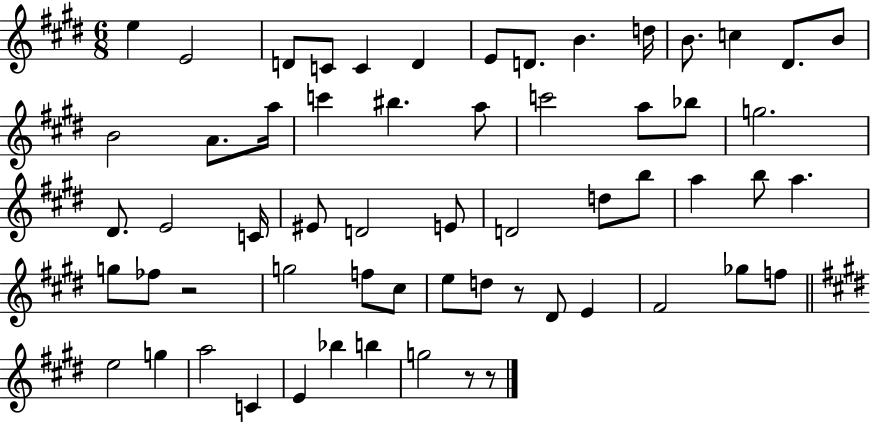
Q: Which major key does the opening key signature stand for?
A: E major